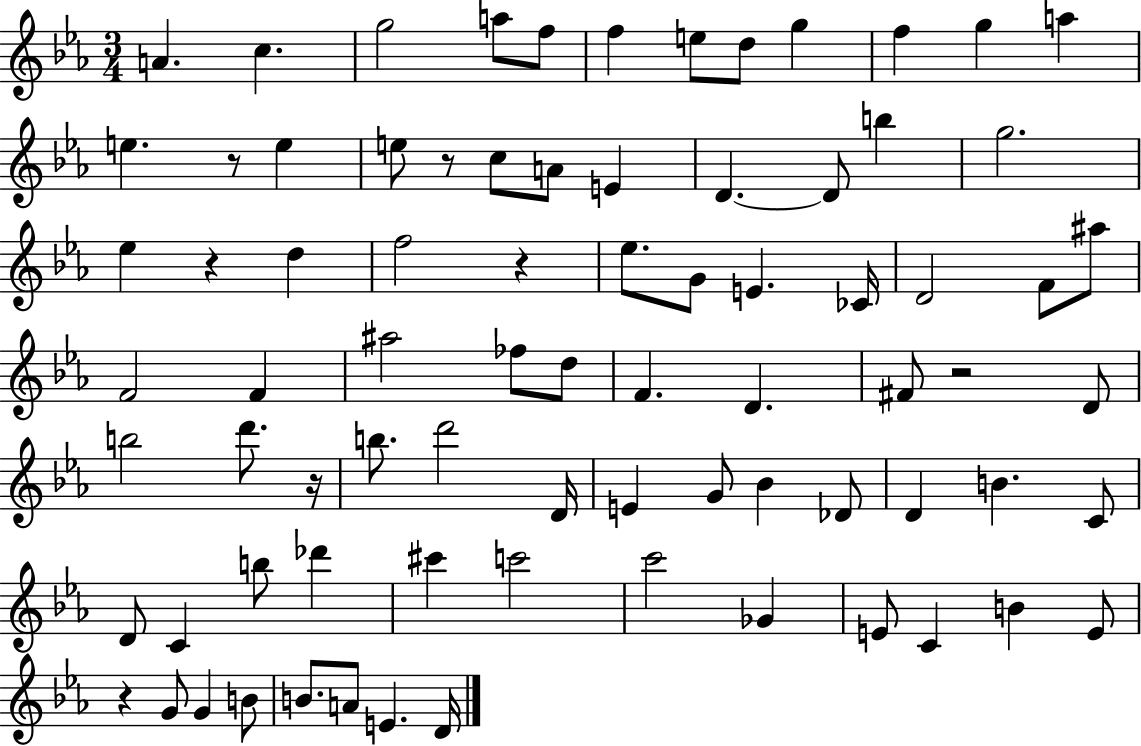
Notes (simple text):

A4/q. C5/q. G5/h A5/e F5/e F5/q E5/e D5/e G5/q F5/q G5/q A5/q E5/q. R/e E5/q E5/e R/e C5/e A4/e E4/q D4/q. D4/e B5/q G5/h. Eb5/q R/q D5/q F5/h R/q Eb5/e. G4/e E4/q. Cb4/s D4/h F4/e A#5/e F4/h F4/q A#5/h Fb5/e D5/e F4/q. D4/q. F#4/e R/h D4/e B5/h D6/e. R/s B5/e. D6/h D4/s E4/q G4/e Bb4/q Db4/e D4/q B4/q. C4/e D4/e C4/q B5/e Db6/q C#6/q C6/h C6/h Gb4/q E4/e C4/q B4/q E4/e R/q G4/e G4/q B4/e B4/e. A4/e E4/q. D4/s